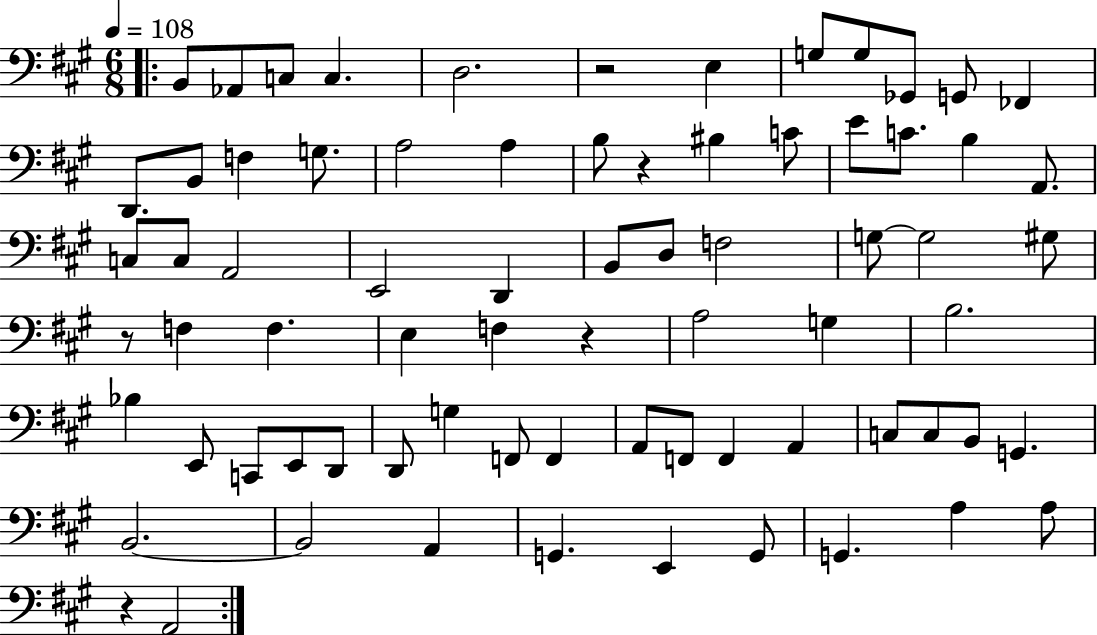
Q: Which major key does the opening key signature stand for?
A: A major